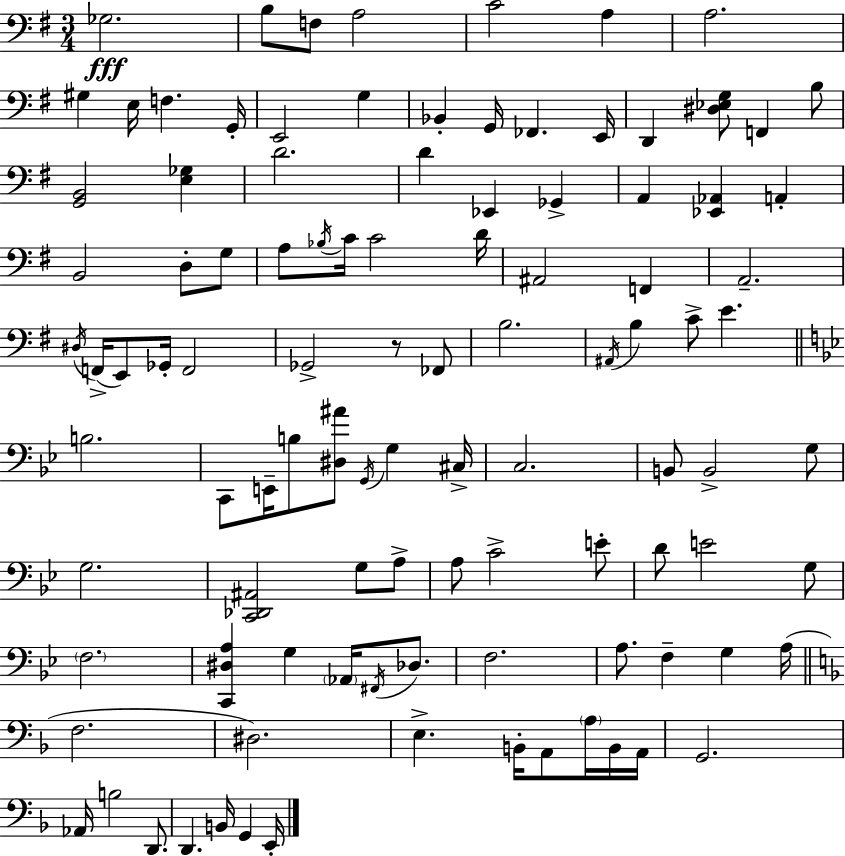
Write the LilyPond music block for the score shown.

{
  \clef bass
  \numericTimeSignature
  \time 3/4
  \key g \major
  ges2.\fff | b8 f8 a2 | c'2 a4 | a2. | \break gis4 e16 f4. g,16-. | e,2 g4 | bes,4-. g,16 fes,4. e,16 | d,4 <dis ees g>8 f,4 b8 | \break <g, b,>2 <e ges>4 | d'2. | d'4 ees,4 ges,4-> | a,4 <ees, aes,>4 a,4-. | \break b,2 d8-. g8 | a8 \acciaccatura { bes16 } c'16 c'2 d'16 | ais,2 f,4 | a,2.-- | \break \acciaccatura { dis16 }( f,16-> e,8) ges,16-. f,2 | ges,2-> r8 fes,8 | b2. | \acciaccatura { ais,16 } b4 c'8-> e'4. | \break \bar "||" \break \key g \minor b2. | c,8 e,16-- b8 <dis ais'>8 \acciaccatura { g,16 } g4 cis16-> | c2. | b,8 b,2-> g8 | \break g2. | <c, des, ais,>2 g8 a8-> | a8 c'2-> e'8-. | d'8 e'2 g8 | \break \parenthesize f2. | <c, dis a>4 g4 \parenthesize aes,16 \acciaccatura { fis,16 } des8. | f2. | a8. f4-- g4 a16( | \break \bar "||" \break \key f \major f2. | dis2.) | e4.-> b,16-. a,8 \parenthesize a16 b,16 a,16 | g,2. | \break aes,16 b2 d,8. | d,4. b,16 g,4 e,16-. | \bar "|."
}